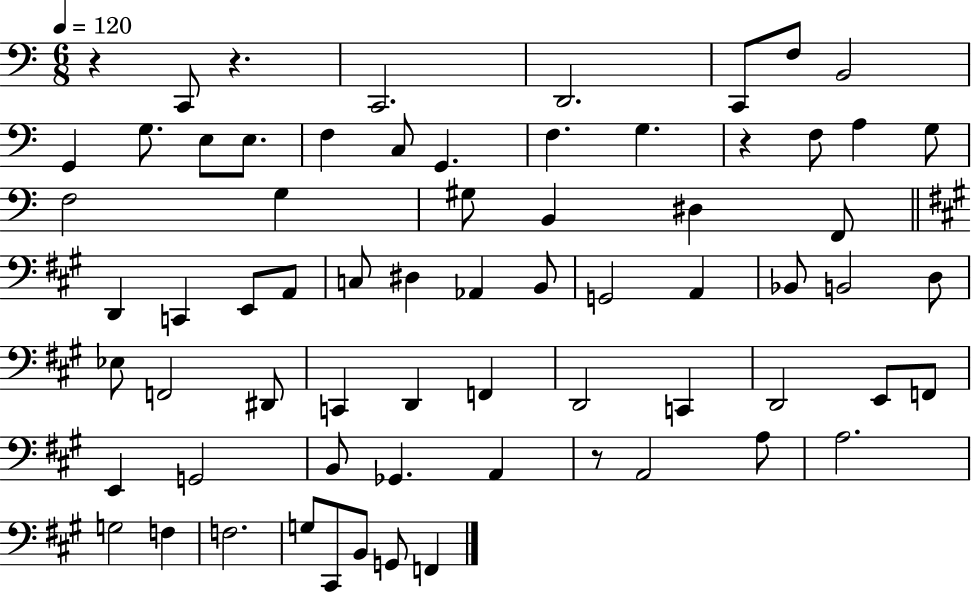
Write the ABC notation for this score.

X:1
T:
M:6/8
L:1/8
Q:1/4=120
K:C clef=bass
z2 C,, z3 | C,,6 | D,,6 | C,, F, B,,4 |
G,,2 G,3/2 E, E,3/2 | F,2 C, G,,3 | F,3 G,3 | z2 F, A,2 G, |
F,4 G,2 | ^G, B,,2 ^D,2 F,, ||
K:A clef=bass
D,,2 =C,,2 E,, A,, | =C, ^D,2 _A,,2 B,, | =G,,4 A,,2 | _B,, =B,,4 D, |
_E, =F,,4 ^D,, | =C,,2 D,,2 =F,,2 | D,,4 =C,,2 | D,,4 E,, =F,, |
E,,2 =G,,4 | B,, _G,,3 A,,2 | z A,,4 A, | A,6 |
=G,4 =F,2 | =F,6 | =G, C,, B,, =G,, =F,,2 |]